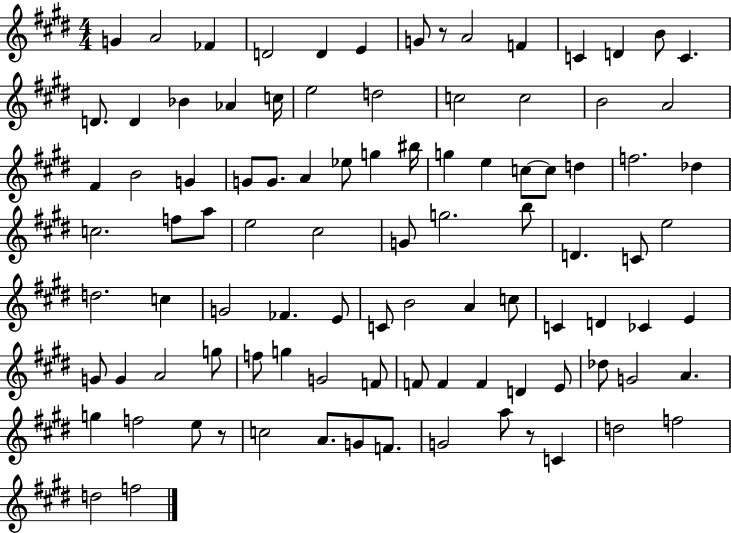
{
  \clef treble
  \numericTimeSignature
  \time 4/4
  \key e \major
  g'4 a'2 fes'4 | d'2 d'4 e'4 | g'8 r8 a'2 f'4 | c'4 d'4 b'8 c'4. | \break d'8. d'4 bes'4 aes'4 c''16 | e''2 d''2 | c''2 c''2 | b'2 a'2 | \break fis'4 b'2 g'4 | g'8 g'8. a'4 ees''8 g''4 bis''16 | g''4 e''4 c''8~ c''8 d''4 | f''2. des''4 | \break c''2. f''8 a''8 | e''2 cis''2 | g'8 g''2. b''8 | d'4. c'8 e''2 | \break d''2. c''4 | g'2 fes'4. e'8 | c'8 b'2 a'4 c''8 | c'4 d'4 ces'4 e'4 | \break g'8 g'4 a'2 g''8 | f''8 g''4 g'2 f'8 | f'8 f'4 f'4 d'4 e'8 | des''8 g'2 a'4. | \break g''4 f''2 e''8 r8 | c''2 a'8. g'8 f'8. | g'2 a''8 r8 c'4 | d''2 f''2 | \break d''2 f''2 | \bar "|."
}